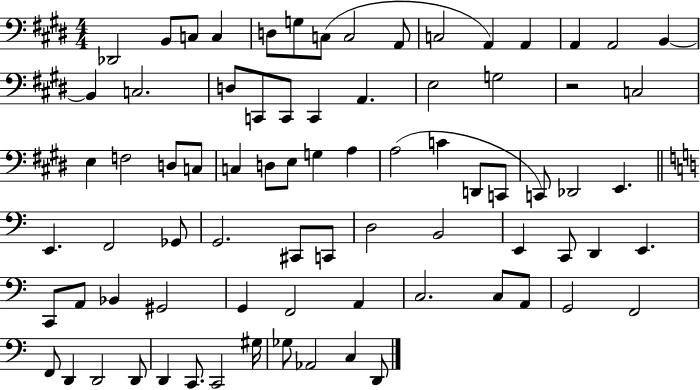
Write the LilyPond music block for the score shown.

{
  \clef bass
  \numericTimeSignature
  \time 4/4
  \key e \major
  des,2 b,8 c8 c4 | d8 g8 c8( c2 a,8 | c2 a,4) a,4 | a,4 a,2 b,4~ | \break b,4 c2. | d8 c,8 c,8 c,4 a,4. | e2 g2 | r2 c2 | \break e4 f2 d8 c8 | c4 d8 e8 g4 a4 | a2( c'4 d,8 c,8 | c,8) des,2 e,4. | \break \bar "||" \break \key a \minor e,4. f,2 ges,8 | g,2. cis,8 c,8 | d2 b,2 | e,4 c,8 d,4 e,4. | \break c,8 a,8 bes,4 gis,2 | g,4 f,2 a,4 | c2. c8 a,8 | g,2 f,2 | \break f,8 d,4 d,2 d,8 | d,4 c,8. c,2 gis16 | ges8 aes,2 c4 d,8 | \bar "|."
}